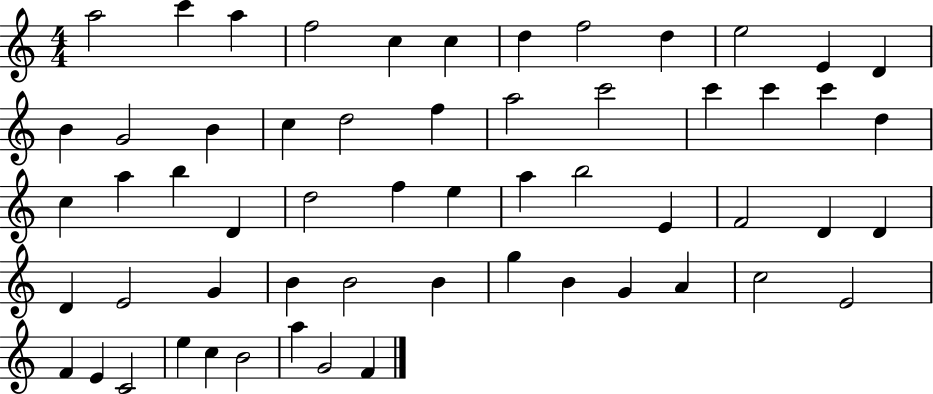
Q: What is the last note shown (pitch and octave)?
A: F4